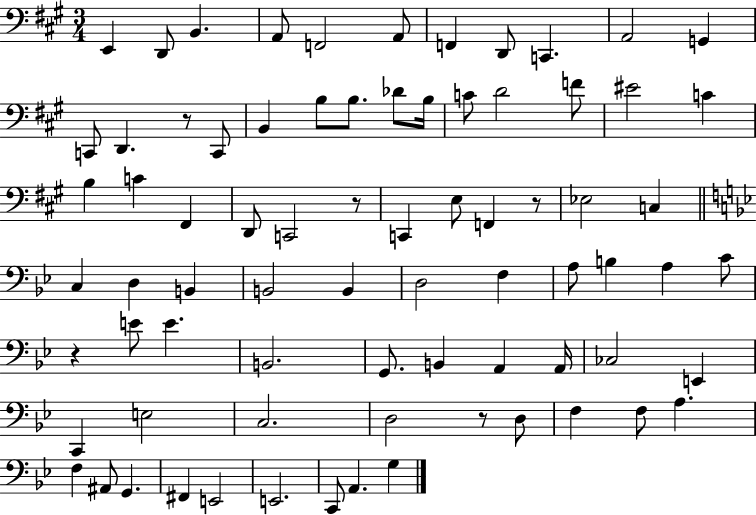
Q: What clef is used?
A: bass